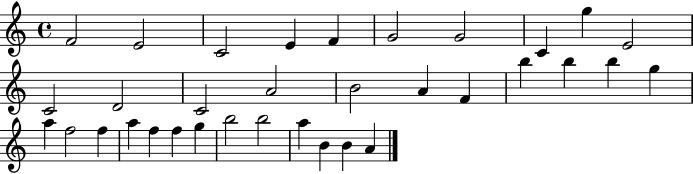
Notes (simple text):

F4/h E4/h C4/h E4/q F4/q G4/h G4/h C4/q G5/q E4/h C4/h D4/h C4/h A4/h B4/h A4/q F4/q B5/q B5/q B5/q G5/q A5/q F5/h F5/q A5/q F5/q F5/q G5/q B5/h B5/h A5/q B4/q B4/q A4/q